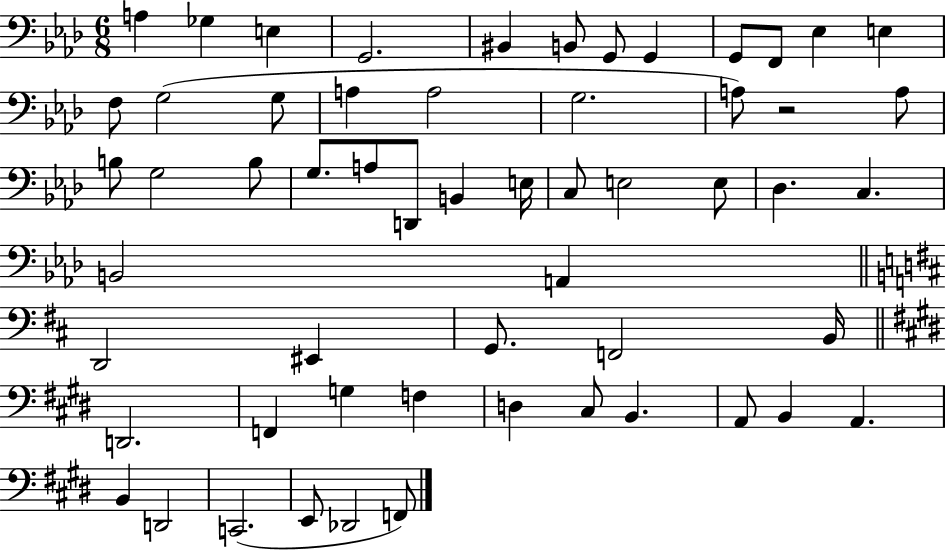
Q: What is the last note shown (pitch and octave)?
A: F2